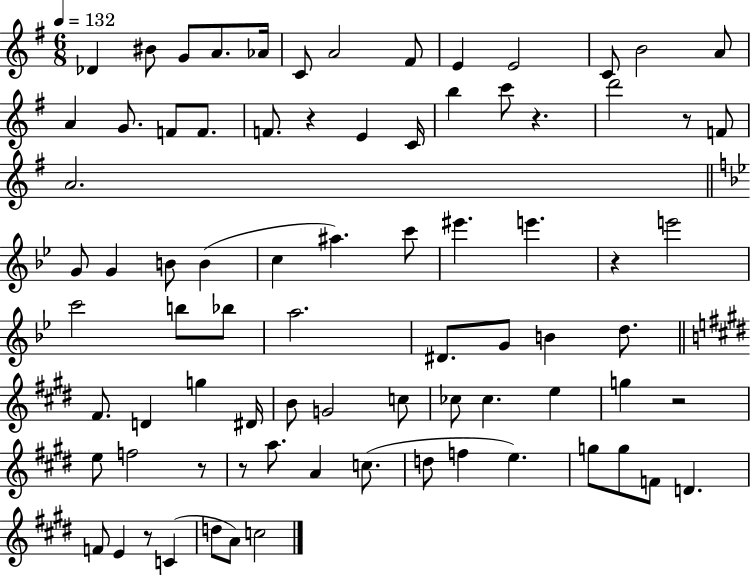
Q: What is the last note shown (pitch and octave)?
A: C5